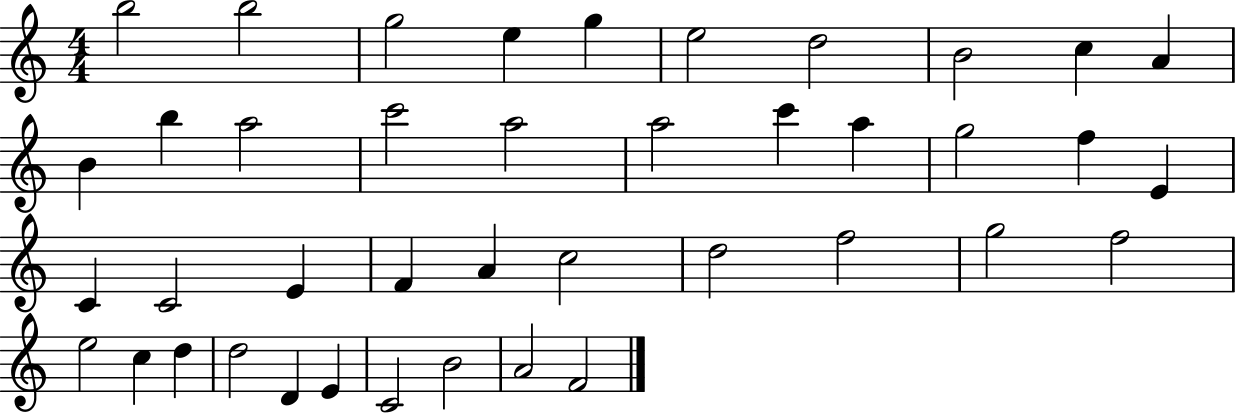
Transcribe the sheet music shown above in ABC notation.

X:1
T:
M:4/4
L:1/8
K:C
b4 b4 | g4 e2 g2 | e4 d4 | B4 c2 A2 |
B2 b2 a4 | c'4 a4 | a4 c'2 a2 | g4 f2 E2 |
C2 C4 E2 | F2 A2 c4 | d4 f4 | g4 f4 |
e4 c2 d2 | d4 D2 E2 | C4 B4 | A4 F4 |]